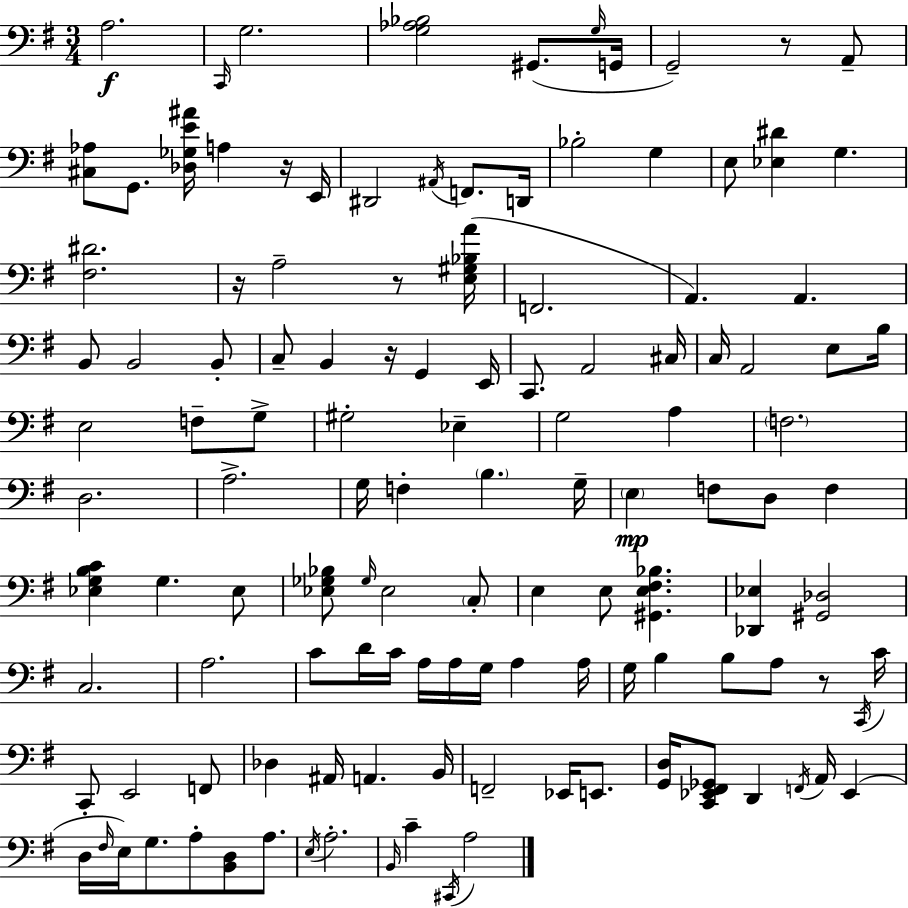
X:1
T:
M:3/4
L:1/8
K:G clef=bass
!f!A,6 | {C,,/2} G,6 | [G,_A,_B,]4 (^G,,3/2 {=G,/2} =G,,/2 | !tenuto!G,,4) z !tenuto!A,, |
[^C,_A,] G,,3/2 [_D,_G,E^A]/2 =A,2 z/2 E,,/2 | ^D,,4 {/^A,,/2} =F,,3/2 =D,,/2 | ._B,4 G,2 | E, [_E,^D]2 G,3 |
[F,^D]6 | z/2 !tenuto!A,4 z ([E,^G,_B,A]/2 | =F,,6 | A,,3) A,,3 |
B,, B,,4 .B,, | !tenuto!C, B,,2 z/2 G,,2 E,,/2 | C,,3/2 A,,4 ^C,/2 | C,/2 A,,4 E, B,/2 |
E,4 !tenuto!=F, !accent!G, | .^G,4 !tenuto!_E,2 | G,4 A,2 | =F,6 |
D,6 | !accent!A,6 | G,/2 .=F,2 B,3 !tenuto!G,/2 | !mp!E,2 =F, D, =F,2 |
[_E,G,B,C]2 G,3 _E, | [_E,_G,_B,] {_G,/2} _E,4 .C, | E,2 E, [^G,,E,F,_B,]3 | [_D,,_E,]2 [^G,,_D,]4 |
C,6 | A,6 | C D/2 C/2 A,/2 A,/2 G,/2 A,2 A,/2 | G,/2 B,2 B, A, z {/C,,/2} C/2 |
.C,, E,,4 =F,, | _D,2 ^A,,/2 =A,,3 B,,/2 | !tenuto!=F,,4 _E,,/2 =E,,3/2 | [G,,D,]/2 [C,,_E,,F,,_G,,] D,,2 {/=F,,/2} A,,/2 (_E,,2 |
D,/2 {F,/2} E,/2) G,3/2 .A, [B,,D,] A,3/2 | {/E,/2} .A,6 | {B,,/2} !tenuto!C2 {/^C,,/2} A,4 |]